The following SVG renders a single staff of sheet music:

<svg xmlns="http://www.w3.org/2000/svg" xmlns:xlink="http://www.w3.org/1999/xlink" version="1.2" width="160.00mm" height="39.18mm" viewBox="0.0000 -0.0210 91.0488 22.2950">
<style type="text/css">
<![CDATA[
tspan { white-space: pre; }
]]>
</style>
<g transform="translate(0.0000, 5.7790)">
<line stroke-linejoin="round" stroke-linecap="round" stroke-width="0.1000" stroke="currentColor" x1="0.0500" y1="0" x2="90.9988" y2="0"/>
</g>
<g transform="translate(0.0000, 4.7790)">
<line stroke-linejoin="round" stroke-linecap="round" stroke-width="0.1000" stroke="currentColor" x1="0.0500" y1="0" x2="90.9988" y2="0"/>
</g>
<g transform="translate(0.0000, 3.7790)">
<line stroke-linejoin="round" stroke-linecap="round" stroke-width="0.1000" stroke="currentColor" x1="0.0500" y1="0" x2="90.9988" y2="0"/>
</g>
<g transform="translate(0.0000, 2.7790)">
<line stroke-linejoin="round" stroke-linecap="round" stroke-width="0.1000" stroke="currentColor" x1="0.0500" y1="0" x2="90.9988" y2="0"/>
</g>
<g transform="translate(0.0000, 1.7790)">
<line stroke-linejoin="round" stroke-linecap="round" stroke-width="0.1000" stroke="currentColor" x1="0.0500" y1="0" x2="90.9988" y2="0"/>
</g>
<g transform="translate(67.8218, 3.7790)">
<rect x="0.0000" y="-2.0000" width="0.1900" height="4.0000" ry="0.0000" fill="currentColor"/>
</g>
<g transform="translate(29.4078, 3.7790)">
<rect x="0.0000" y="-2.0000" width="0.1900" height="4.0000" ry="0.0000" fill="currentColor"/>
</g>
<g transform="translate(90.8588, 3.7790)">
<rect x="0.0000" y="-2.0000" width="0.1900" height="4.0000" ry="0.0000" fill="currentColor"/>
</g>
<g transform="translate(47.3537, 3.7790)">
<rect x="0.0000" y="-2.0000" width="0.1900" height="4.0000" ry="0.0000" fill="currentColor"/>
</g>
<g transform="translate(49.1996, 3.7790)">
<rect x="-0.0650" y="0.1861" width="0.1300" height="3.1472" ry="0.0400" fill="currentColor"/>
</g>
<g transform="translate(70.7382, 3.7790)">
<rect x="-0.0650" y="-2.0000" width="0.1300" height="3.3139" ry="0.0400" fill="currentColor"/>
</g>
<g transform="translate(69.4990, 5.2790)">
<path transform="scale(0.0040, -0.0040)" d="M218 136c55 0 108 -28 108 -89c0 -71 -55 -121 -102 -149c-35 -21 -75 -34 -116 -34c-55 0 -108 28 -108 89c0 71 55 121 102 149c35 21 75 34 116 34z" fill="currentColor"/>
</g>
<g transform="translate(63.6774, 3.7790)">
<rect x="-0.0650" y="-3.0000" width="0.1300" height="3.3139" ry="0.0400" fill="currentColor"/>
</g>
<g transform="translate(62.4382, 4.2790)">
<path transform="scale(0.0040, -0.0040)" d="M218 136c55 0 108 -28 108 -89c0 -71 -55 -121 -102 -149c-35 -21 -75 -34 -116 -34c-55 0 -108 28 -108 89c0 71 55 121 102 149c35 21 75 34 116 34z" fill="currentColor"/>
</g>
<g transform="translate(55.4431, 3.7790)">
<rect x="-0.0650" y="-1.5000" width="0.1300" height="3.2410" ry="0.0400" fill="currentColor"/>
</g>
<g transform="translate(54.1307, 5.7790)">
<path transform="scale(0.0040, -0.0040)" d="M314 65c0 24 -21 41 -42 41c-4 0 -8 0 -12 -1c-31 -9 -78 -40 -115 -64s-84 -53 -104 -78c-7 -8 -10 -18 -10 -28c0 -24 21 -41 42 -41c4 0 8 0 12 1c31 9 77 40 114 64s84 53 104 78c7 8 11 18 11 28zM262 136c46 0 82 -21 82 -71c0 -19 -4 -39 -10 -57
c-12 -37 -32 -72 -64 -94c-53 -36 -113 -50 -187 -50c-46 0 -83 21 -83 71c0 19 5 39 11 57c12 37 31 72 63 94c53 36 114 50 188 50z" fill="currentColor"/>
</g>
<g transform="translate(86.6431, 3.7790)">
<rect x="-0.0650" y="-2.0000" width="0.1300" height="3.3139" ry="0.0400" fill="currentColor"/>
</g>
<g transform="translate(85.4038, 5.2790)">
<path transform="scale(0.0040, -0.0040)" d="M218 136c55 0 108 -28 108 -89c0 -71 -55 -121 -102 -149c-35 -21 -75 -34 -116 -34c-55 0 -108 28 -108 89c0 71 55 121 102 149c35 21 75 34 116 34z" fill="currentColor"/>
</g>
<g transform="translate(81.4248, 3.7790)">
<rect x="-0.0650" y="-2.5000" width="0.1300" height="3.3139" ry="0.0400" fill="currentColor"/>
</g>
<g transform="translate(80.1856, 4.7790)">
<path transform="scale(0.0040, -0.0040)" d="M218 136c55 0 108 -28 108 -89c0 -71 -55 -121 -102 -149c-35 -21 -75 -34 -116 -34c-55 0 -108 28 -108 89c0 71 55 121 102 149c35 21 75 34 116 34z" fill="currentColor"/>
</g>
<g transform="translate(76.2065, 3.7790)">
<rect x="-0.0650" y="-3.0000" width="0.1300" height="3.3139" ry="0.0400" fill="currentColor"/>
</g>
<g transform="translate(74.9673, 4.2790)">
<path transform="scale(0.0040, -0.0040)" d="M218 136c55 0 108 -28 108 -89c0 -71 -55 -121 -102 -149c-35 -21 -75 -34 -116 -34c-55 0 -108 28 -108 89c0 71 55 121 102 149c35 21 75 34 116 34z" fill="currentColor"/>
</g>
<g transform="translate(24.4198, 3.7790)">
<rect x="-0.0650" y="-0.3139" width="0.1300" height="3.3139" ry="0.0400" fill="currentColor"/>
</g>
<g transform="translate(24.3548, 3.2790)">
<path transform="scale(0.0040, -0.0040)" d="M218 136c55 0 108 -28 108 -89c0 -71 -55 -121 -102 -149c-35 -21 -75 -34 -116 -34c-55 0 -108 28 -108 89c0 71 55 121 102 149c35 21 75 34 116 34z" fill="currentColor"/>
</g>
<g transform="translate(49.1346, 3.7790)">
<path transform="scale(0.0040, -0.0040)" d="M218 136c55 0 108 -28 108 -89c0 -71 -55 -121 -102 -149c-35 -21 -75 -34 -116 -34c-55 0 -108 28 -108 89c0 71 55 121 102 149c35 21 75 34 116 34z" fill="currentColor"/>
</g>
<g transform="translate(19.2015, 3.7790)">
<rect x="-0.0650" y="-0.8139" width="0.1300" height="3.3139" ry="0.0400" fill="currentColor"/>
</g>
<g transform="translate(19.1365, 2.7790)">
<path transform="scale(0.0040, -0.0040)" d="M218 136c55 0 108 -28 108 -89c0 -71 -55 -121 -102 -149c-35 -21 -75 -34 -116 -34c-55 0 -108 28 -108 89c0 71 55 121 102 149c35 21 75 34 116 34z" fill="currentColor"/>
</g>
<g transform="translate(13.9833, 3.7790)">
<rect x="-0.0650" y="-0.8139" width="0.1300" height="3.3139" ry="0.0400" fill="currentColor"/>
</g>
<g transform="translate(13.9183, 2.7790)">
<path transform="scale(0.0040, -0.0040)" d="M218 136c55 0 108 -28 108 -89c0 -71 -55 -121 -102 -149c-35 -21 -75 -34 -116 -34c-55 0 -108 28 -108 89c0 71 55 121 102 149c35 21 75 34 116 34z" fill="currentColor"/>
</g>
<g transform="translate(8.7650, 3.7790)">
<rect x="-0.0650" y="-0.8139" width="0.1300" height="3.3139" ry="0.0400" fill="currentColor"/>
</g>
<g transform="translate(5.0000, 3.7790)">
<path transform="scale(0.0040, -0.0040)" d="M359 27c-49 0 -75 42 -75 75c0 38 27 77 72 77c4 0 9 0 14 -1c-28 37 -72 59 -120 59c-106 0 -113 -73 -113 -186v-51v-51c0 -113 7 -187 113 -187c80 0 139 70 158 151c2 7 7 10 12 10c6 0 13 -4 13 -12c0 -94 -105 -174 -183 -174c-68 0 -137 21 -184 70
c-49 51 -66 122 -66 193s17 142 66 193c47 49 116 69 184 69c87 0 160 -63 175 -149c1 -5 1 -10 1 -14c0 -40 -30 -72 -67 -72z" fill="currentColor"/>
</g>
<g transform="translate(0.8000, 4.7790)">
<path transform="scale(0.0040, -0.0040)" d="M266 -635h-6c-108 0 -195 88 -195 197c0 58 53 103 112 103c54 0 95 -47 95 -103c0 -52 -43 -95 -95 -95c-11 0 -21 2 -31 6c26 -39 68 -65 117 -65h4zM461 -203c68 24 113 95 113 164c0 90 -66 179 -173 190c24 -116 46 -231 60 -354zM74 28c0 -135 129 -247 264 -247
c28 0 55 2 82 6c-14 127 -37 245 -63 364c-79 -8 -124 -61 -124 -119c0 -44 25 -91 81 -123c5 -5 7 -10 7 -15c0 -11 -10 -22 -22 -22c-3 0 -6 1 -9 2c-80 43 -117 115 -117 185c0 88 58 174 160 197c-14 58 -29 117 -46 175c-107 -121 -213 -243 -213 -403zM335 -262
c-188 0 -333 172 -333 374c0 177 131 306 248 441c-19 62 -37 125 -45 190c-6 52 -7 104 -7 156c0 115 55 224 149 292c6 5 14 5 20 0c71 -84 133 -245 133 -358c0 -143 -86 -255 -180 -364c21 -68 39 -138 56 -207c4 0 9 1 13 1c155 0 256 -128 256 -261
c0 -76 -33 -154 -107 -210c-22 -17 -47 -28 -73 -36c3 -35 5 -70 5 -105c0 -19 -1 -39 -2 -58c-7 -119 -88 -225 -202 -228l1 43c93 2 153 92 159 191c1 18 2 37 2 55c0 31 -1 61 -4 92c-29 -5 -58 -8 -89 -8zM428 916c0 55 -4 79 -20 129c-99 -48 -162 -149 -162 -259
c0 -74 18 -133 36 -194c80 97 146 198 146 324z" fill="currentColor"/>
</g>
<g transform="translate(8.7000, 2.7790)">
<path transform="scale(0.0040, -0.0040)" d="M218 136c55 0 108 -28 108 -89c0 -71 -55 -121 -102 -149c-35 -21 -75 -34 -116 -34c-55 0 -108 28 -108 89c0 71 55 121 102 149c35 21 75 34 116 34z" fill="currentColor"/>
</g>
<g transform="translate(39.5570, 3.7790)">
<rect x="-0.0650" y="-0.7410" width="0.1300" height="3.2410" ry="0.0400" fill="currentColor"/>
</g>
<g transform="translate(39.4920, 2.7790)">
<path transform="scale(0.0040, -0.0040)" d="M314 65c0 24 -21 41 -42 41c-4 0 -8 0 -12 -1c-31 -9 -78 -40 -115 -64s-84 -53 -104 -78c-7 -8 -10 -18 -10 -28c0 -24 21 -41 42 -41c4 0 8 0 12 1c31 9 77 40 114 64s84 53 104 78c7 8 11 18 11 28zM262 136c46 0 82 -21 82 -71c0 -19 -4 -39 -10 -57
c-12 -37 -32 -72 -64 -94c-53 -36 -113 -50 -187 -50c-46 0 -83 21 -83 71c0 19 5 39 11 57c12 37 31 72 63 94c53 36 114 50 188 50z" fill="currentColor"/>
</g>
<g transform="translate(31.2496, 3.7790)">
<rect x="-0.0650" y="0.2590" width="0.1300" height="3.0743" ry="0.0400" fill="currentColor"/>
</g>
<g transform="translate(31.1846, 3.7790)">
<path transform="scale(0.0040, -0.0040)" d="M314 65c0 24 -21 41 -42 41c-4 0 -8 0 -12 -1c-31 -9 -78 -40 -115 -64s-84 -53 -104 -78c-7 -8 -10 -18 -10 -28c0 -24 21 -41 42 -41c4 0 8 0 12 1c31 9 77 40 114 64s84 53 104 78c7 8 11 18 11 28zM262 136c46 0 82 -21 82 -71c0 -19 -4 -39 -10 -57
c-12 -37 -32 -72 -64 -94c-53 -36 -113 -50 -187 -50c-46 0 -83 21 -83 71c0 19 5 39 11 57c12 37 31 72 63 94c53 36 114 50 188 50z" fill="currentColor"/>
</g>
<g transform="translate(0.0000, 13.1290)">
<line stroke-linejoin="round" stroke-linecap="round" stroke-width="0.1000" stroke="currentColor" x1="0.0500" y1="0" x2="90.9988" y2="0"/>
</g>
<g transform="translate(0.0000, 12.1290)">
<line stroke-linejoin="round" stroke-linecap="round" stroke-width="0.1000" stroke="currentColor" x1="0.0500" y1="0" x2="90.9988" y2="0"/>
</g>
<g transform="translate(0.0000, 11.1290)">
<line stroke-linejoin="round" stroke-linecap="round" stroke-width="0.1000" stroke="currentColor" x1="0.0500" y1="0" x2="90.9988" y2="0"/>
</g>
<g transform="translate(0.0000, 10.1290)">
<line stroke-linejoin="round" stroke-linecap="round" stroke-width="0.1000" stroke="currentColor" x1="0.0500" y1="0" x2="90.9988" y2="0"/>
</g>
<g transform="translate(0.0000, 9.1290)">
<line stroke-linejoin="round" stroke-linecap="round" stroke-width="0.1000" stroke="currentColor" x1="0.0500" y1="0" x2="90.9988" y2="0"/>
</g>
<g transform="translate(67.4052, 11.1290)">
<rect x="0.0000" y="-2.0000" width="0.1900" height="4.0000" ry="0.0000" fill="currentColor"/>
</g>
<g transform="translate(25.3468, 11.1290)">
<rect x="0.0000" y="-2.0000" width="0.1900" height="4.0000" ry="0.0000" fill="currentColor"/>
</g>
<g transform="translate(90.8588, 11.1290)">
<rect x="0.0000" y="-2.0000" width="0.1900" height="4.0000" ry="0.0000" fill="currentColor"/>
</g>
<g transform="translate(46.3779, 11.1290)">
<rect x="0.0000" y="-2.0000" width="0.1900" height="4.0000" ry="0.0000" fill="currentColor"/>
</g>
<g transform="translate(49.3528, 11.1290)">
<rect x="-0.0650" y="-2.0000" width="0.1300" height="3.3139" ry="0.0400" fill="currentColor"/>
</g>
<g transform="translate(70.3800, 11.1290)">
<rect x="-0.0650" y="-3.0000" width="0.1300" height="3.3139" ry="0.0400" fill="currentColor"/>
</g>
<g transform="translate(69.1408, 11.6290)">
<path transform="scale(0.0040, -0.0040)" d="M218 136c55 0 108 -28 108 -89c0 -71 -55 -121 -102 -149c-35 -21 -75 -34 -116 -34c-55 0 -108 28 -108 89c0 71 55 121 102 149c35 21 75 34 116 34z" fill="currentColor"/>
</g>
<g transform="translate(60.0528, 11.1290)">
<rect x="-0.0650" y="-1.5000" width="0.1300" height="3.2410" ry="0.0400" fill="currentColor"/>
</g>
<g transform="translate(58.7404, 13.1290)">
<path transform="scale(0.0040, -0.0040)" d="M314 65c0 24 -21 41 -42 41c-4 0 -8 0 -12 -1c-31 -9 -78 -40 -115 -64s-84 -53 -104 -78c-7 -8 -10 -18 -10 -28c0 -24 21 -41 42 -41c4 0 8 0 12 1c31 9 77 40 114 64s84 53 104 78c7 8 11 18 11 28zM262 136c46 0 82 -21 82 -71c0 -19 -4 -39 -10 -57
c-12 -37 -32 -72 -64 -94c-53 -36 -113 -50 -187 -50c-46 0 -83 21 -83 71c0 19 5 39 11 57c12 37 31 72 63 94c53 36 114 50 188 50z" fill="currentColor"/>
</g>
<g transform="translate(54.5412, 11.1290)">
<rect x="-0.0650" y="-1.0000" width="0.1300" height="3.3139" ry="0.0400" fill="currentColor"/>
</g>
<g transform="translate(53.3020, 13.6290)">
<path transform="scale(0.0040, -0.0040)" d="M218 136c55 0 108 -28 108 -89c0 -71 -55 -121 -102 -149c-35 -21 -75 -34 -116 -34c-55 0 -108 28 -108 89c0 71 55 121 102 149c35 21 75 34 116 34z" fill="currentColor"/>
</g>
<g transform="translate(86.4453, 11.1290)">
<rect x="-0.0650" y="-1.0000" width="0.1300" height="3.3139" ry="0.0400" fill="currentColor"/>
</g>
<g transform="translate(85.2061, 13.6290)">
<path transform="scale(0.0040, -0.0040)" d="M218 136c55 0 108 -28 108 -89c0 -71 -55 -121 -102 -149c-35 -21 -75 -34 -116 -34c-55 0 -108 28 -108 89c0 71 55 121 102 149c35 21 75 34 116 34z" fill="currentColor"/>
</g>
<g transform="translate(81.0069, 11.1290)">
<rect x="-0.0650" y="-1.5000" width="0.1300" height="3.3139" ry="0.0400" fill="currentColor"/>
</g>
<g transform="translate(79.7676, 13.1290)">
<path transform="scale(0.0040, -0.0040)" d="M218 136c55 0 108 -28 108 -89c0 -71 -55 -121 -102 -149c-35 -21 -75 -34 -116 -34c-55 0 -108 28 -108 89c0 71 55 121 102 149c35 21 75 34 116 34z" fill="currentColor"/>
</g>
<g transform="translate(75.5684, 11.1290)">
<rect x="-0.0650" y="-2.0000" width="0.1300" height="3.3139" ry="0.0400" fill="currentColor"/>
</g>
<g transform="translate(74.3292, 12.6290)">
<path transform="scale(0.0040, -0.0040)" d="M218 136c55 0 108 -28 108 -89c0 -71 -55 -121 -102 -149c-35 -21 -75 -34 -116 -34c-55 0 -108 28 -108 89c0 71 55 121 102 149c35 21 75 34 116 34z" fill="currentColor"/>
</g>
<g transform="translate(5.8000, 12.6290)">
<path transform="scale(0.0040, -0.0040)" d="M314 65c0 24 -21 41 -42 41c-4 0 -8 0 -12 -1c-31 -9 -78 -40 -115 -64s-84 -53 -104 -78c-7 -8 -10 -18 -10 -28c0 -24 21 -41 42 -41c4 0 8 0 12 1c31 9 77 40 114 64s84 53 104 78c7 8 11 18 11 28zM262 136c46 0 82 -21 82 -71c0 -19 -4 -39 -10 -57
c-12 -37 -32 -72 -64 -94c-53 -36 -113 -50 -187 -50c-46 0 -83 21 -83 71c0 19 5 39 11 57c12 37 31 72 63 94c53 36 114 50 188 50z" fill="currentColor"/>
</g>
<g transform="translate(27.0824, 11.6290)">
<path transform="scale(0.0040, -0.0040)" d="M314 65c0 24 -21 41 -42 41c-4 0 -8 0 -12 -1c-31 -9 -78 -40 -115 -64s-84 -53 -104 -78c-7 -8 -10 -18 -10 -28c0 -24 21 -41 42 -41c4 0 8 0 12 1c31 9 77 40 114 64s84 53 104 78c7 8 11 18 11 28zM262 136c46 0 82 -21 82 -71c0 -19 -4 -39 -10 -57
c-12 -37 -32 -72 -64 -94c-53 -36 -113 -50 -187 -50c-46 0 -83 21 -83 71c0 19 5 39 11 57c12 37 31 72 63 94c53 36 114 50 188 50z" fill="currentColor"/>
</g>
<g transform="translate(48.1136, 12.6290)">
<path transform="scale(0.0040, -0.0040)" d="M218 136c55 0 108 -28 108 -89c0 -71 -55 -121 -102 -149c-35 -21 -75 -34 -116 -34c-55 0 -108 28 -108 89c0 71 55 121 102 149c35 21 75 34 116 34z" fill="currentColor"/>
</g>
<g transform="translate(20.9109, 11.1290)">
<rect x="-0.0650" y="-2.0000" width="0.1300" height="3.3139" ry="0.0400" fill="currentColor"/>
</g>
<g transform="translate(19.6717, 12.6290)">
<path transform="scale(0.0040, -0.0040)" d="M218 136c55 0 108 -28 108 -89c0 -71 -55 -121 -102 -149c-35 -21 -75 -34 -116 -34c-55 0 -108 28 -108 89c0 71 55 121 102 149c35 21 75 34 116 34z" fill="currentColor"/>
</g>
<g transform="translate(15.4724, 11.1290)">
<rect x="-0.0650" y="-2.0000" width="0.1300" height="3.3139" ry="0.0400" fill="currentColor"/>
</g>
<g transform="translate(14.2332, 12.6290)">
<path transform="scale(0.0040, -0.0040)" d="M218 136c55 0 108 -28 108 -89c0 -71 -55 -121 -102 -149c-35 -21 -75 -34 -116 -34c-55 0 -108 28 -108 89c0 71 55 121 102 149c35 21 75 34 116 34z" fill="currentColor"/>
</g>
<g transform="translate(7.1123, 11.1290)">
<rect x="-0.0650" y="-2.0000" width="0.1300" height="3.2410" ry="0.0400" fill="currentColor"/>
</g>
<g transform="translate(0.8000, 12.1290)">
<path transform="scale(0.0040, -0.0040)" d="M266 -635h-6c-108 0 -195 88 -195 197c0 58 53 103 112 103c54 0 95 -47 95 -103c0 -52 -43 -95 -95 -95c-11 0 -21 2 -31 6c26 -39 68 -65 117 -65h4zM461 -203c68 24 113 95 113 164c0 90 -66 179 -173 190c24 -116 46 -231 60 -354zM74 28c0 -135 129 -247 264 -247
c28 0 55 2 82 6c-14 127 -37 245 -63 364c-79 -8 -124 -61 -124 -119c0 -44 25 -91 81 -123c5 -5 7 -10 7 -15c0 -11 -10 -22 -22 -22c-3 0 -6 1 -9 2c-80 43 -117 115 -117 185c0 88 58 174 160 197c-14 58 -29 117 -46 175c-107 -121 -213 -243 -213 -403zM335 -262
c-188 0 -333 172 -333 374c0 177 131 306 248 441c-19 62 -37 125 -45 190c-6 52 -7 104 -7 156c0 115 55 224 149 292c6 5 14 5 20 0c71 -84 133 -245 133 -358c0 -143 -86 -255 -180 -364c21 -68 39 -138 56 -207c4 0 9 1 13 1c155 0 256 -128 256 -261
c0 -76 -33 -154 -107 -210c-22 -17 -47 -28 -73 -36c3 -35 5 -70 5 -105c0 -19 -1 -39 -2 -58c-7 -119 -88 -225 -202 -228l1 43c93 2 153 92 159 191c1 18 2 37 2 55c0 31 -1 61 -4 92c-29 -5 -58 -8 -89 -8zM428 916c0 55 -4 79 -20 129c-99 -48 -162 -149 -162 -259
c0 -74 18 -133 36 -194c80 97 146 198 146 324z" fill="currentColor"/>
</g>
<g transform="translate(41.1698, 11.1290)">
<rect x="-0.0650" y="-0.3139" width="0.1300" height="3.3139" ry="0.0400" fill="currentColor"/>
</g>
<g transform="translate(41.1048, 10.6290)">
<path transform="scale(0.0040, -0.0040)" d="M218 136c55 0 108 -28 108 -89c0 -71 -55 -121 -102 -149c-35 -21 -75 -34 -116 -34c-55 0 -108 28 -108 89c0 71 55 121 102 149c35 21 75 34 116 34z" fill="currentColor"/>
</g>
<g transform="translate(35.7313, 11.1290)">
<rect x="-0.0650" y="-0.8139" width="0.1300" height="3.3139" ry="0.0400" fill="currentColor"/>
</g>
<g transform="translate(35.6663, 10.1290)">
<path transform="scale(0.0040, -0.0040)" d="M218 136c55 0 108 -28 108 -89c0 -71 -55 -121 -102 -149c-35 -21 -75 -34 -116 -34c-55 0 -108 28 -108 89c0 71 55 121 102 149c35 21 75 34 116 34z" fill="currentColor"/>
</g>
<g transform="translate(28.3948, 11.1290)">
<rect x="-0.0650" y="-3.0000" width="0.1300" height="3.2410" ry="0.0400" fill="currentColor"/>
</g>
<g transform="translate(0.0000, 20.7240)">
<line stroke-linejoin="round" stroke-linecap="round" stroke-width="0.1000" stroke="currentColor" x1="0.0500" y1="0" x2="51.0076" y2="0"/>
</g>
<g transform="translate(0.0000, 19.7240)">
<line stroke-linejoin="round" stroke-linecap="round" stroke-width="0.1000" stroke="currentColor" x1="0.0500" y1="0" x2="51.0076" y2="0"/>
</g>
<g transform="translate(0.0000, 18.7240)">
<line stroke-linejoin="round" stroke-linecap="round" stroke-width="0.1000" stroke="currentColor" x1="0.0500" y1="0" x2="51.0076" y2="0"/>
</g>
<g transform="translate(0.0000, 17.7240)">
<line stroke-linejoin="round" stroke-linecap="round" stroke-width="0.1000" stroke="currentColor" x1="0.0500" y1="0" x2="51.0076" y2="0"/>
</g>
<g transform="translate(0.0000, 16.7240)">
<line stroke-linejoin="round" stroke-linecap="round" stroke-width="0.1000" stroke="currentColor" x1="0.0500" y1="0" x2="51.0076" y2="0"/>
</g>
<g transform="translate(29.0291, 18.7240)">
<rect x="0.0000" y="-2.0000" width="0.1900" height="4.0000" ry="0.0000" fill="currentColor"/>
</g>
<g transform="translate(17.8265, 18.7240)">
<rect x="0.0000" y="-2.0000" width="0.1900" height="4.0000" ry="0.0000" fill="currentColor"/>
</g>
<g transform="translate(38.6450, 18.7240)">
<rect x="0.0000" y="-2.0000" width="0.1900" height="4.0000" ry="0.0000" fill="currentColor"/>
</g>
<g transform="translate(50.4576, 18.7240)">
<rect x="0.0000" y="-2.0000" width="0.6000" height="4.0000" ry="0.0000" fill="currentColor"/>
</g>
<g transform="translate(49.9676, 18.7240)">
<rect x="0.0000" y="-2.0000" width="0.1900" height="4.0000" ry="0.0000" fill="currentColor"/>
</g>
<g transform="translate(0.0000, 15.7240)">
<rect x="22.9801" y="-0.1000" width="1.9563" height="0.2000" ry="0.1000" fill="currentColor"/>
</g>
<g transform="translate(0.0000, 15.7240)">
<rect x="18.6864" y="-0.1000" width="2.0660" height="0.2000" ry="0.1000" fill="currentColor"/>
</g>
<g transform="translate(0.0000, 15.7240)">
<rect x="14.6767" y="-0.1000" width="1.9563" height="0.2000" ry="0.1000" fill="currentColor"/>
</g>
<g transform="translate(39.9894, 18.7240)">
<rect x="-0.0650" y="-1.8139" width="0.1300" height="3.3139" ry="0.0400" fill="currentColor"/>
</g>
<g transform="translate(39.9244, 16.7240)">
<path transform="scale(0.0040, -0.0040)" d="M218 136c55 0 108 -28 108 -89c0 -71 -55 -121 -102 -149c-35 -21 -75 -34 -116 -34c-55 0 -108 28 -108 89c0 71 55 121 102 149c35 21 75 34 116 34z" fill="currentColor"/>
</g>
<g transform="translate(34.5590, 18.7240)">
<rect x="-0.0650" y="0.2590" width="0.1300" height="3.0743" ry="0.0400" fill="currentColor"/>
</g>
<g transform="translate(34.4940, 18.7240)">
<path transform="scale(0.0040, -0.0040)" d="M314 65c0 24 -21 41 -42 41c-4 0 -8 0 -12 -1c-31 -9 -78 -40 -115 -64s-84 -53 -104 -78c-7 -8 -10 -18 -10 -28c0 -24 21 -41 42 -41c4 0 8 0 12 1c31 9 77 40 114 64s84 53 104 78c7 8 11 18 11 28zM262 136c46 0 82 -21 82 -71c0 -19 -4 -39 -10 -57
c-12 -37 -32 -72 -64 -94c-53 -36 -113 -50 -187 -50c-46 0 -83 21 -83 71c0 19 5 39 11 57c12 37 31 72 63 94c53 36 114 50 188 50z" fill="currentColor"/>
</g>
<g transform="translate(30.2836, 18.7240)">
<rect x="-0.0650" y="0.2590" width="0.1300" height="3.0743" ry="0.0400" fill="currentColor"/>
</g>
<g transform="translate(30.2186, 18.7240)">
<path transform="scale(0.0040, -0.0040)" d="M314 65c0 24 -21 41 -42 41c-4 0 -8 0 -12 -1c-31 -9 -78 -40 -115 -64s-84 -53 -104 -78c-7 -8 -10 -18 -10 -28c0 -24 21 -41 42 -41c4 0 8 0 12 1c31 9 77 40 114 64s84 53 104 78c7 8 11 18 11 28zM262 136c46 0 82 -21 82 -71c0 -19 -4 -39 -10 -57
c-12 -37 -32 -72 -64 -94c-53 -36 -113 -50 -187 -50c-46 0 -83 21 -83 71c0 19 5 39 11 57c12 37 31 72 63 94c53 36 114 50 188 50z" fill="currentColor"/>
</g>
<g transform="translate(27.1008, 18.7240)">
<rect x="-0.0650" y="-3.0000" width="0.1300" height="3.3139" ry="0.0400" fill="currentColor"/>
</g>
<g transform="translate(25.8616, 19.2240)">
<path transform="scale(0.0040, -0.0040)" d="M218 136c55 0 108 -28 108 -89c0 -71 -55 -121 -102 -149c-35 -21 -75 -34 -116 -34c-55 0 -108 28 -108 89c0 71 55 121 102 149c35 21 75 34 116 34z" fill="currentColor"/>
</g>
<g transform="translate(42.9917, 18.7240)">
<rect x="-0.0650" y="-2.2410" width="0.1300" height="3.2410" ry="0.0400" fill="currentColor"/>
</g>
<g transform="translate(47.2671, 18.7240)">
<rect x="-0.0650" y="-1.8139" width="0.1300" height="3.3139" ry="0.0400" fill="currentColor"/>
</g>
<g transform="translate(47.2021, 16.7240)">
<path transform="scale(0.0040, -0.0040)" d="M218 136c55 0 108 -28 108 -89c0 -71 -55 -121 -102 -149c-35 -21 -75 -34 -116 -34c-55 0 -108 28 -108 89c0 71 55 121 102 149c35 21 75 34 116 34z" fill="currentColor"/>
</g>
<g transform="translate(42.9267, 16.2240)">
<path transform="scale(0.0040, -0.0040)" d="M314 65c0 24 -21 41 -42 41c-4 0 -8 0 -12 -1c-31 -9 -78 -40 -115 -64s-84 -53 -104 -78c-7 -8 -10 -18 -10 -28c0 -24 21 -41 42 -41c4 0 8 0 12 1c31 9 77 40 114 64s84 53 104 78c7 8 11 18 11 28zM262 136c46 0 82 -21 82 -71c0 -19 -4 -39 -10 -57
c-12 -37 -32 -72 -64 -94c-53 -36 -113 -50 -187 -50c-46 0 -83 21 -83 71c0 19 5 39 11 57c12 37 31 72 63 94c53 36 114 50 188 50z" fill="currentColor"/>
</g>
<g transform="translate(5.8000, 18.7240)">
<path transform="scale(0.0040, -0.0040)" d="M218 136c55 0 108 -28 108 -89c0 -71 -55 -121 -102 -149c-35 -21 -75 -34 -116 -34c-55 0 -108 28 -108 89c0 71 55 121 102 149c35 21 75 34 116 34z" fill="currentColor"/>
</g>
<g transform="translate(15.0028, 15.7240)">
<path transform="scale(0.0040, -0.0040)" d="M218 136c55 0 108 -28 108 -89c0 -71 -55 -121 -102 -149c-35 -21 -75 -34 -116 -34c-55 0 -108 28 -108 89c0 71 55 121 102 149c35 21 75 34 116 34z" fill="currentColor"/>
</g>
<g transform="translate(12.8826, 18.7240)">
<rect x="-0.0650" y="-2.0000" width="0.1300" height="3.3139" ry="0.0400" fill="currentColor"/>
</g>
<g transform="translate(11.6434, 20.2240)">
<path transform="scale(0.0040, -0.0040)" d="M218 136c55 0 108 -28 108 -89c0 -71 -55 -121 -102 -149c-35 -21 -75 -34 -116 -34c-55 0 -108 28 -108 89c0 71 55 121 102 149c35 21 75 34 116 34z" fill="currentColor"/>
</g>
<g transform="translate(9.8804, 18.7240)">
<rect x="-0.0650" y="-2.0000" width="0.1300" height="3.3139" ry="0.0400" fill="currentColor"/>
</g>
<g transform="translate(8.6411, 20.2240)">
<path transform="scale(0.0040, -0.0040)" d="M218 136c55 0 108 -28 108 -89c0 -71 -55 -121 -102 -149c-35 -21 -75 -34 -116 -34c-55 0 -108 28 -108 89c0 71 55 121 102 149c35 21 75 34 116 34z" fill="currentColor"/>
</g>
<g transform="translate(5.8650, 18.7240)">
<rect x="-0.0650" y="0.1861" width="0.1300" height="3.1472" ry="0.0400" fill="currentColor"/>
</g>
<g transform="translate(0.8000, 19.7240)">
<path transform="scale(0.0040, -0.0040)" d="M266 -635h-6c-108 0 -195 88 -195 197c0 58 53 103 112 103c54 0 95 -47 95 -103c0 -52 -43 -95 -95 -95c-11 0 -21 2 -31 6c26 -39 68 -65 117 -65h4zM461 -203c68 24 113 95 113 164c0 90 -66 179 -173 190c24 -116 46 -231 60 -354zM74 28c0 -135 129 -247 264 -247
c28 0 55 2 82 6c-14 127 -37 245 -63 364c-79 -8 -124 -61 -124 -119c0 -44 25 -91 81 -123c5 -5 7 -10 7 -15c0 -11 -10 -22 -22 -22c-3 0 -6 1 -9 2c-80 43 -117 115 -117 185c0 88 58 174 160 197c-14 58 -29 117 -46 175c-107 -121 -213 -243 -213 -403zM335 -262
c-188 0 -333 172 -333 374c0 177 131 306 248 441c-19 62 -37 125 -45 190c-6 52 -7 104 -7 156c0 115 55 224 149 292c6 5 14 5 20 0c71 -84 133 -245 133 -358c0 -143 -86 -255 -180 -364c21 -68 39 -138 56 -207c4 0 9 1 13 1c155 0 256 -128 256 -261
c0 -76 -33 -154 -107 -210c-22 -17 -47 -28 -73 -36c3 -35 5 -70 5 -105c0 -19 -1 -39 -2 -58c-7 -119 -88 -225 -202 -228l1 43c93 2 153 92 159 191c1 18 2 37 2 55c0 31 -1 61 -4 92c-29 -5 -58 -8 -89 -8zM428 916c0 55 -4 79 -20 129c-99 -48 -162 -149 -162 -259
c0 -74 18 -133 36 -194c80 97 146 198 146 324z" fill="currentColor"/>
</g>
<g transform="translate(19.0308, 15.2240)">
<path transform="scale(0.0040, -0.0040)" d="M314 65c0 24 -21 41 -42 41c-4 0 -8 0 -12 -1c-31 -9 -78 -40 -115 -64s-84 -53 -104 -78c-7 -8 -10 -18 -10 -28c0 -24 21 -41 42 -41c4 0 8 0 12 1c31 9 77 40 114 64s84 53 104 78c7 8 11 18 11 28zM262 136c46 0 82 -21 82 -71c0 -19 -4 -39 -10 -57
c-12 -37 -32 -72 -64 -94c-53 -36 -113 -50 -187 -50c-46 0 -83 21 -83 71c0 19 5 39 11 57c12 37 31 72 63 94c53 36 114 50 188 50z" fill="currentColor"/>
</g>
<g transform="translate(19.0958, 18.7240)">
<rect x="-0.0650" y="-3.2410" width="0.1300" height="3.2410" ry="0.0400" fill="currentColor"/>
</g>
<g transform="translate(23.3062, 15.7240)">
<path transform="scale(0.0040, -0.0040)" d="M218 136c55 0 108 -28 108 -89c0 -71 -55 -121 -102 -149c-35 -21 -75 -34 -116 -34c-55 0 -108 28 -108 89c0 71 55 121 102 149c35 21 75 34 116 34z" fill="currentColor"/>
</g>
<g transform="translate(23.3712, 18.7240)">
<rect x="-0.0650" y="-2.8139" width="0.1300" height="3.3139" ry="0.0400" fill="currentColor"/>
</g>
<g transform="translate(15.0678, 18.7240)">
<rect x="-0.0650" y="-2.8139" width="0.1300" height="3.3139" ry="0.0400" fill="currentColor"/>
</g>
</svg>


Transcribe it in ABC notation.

X:1
T:
M:C
L:1/8
K:C
d2 d2 d2 c2 | B4 d4 | B2 E4 A2 | F2 A2 G2 F2 |
F4 F2 F2 | A4 d2 c2 | F2 D2 E4 | A2 F2 E2 D2 |
B2 F2 F2 a2 | b4 a2 A2 | B4 B4 | f2 g4 f2 |]